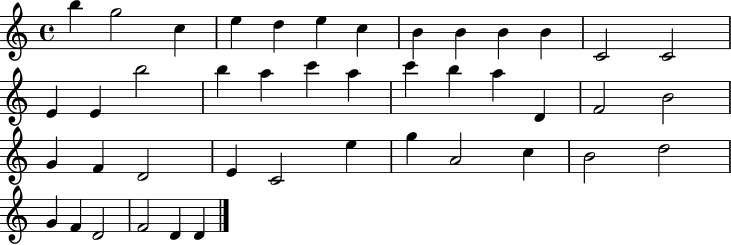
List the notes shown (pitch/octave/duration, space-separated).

B5/q G5/h C5/q E5/q D5/q E5/q C5/q B4/q B4/q B4/q B4/q C4/h C4/h E4/q E4/q B5/h B5/q A5/q C6/q A5/q C6/q B5/q A5/q D4/q F4/h B4/h G4/q F4/q D4/h E4/q C4/h E5/q G5/q A4/h C5/q B4/h D5/h G4/q F4/q D4/h F4/h D4/q D4/q